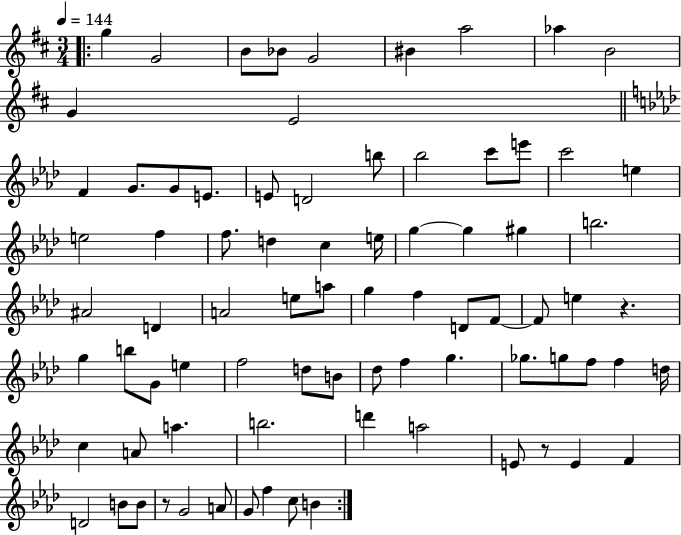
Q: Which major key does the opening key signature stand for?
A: D major